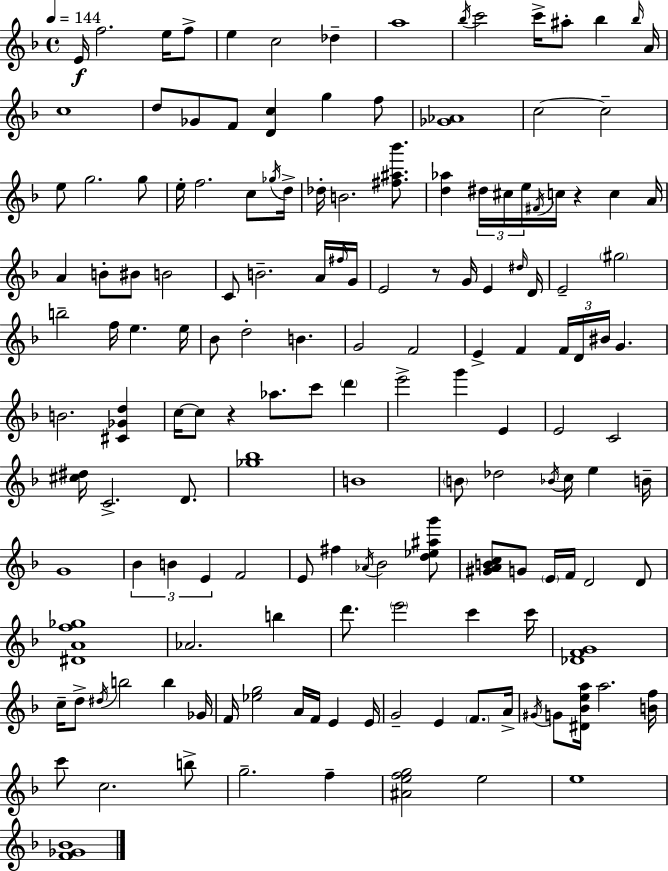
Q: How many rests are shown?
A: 3